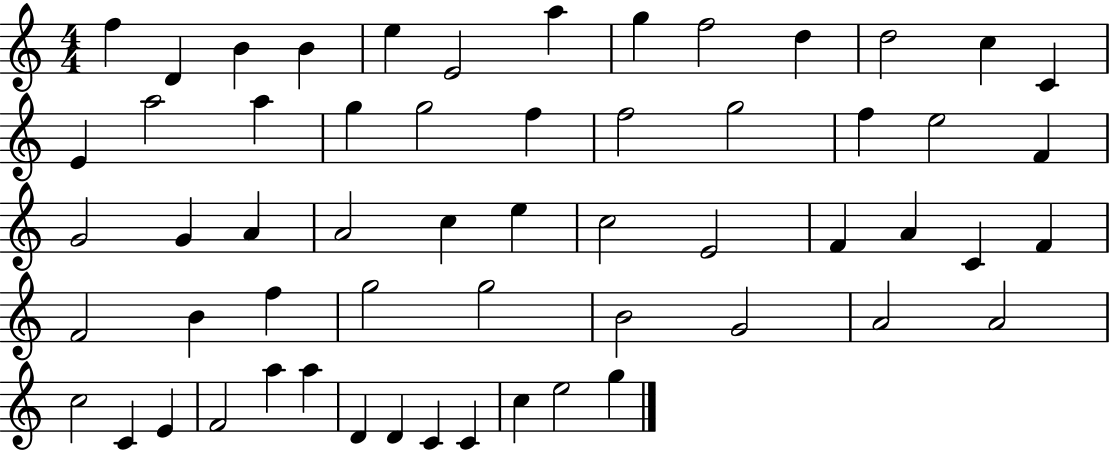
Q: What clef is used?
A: treble